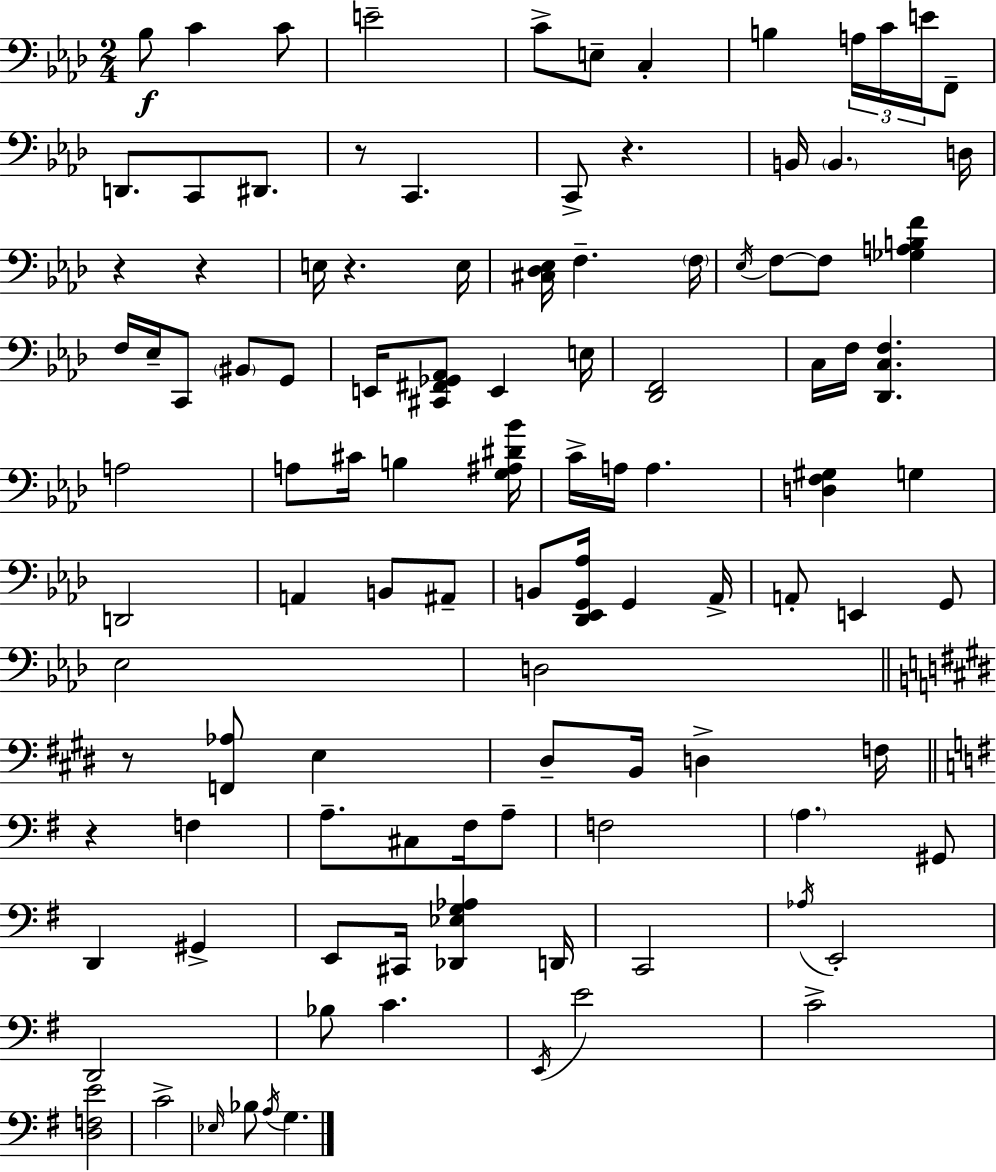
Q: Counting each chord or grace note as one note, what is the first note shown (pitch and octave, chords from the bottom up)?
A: Bb3